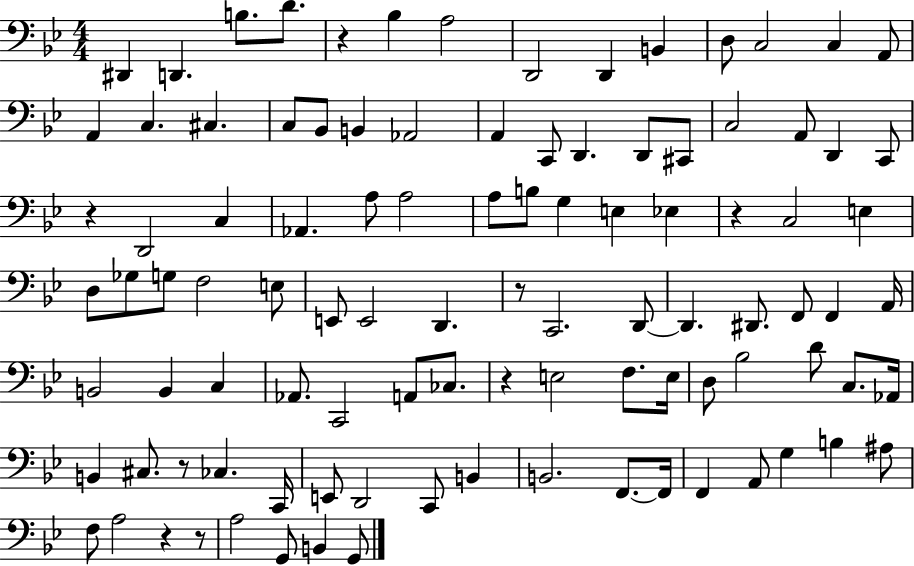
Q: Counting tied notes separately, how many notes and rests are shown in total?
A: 101